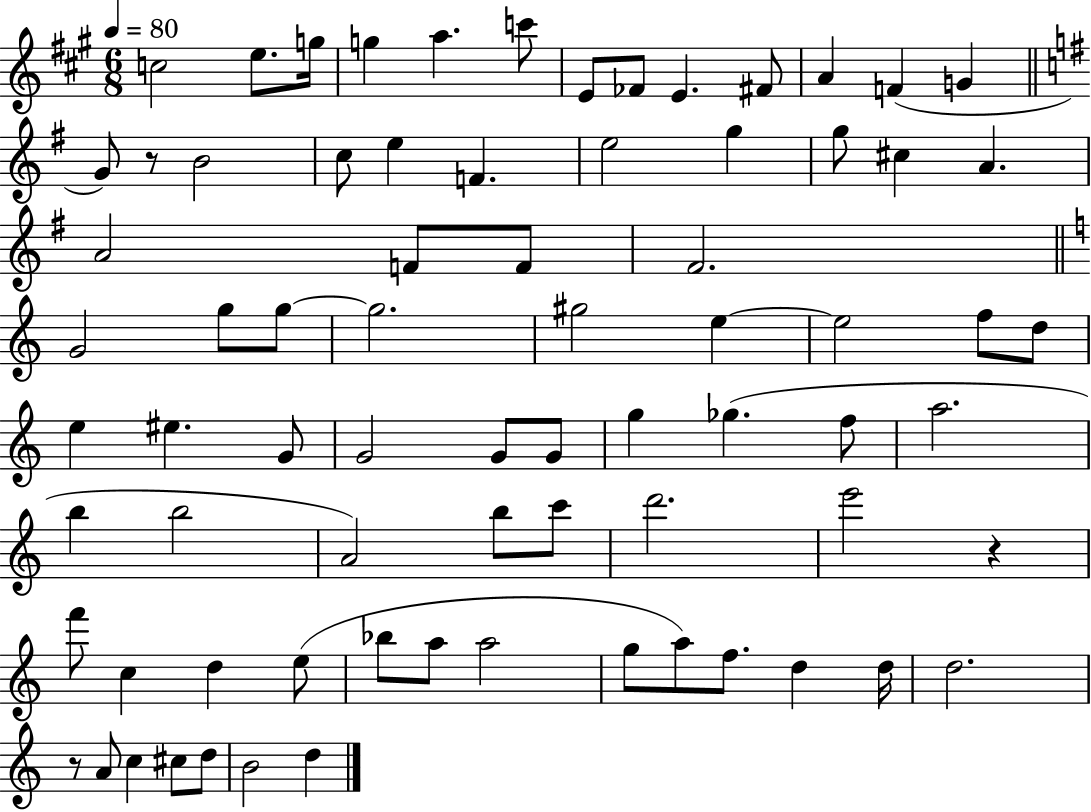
C5/h E5/e. G5/s G5/q A5/q. C6/e E4/e Fb4/e E4/q. F#4/e A4/q F4/q G4/q G4/e R/e B4/h C5/e E5/q F4/q. E5/h G5/q G5/e C#5/q A4/q. A4/h F4/e F4/e F#4/h. G4/h G5/e G5/e G5/h. G#5/h E5/q E5/h F5/e D5/e E5/q E#5/q. G4/e G4/h G4/e G4/e G5/q Gb5/q. F5/e A5/h. B5/q B5/h A4/h B5/e C6/e D6/h. E6/h R/q F6/e C5/q D5/q E5/e Bb5/e A5/e A5/h G5/e A5/e F5/e. D5/q D5/s D5/h. R/e A4/e C5/q C#5/e D5/e B4/h D5/q